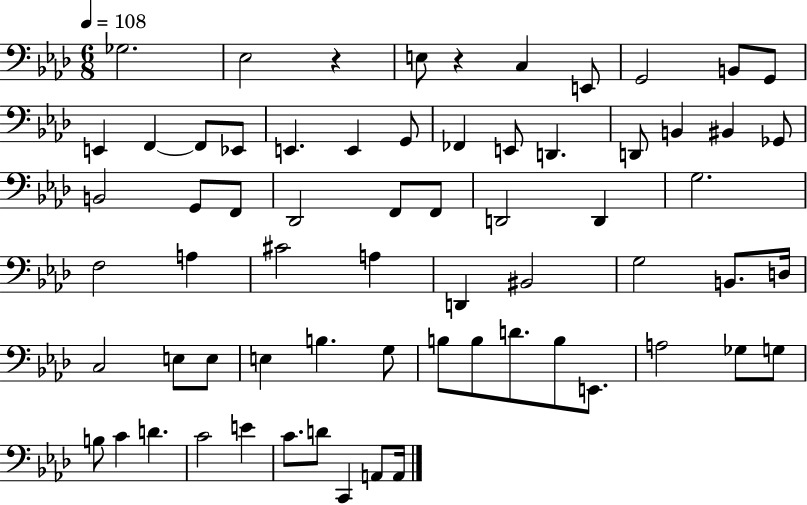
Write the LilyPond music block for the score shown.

{
  \clef bass
  \numericTimeSignature
  \time 6/8
  \key aes \major
  \tempo 4 = 108
  ges2. | ees2 r4 | e8 r4 c4 e,8 | g,2 b,8 g,8 | \break e,4 f,4~ f,8 ees,8 | e,4. e,4 g,8 | fes,4 e,8 d,4. | d,8 b,4 bis,4 ges,8 | \break b,2 g,8 f,8 | des,2 f,8 f,8 | d,2 d,4 | g2. | \break f2 a4 | cis'2 a4 | d,4 bis,2 | g2 b,8. d16 | \break c2 e8 e8 | e4 b4. g8 | b8 b8 d'8. b8 e,8. | a2 ges8 g8 | \break b8 c'4 d'4. | c'2 e'4 | c'8. d'8 c,4 a,8 a,16 | \bar "|."
}